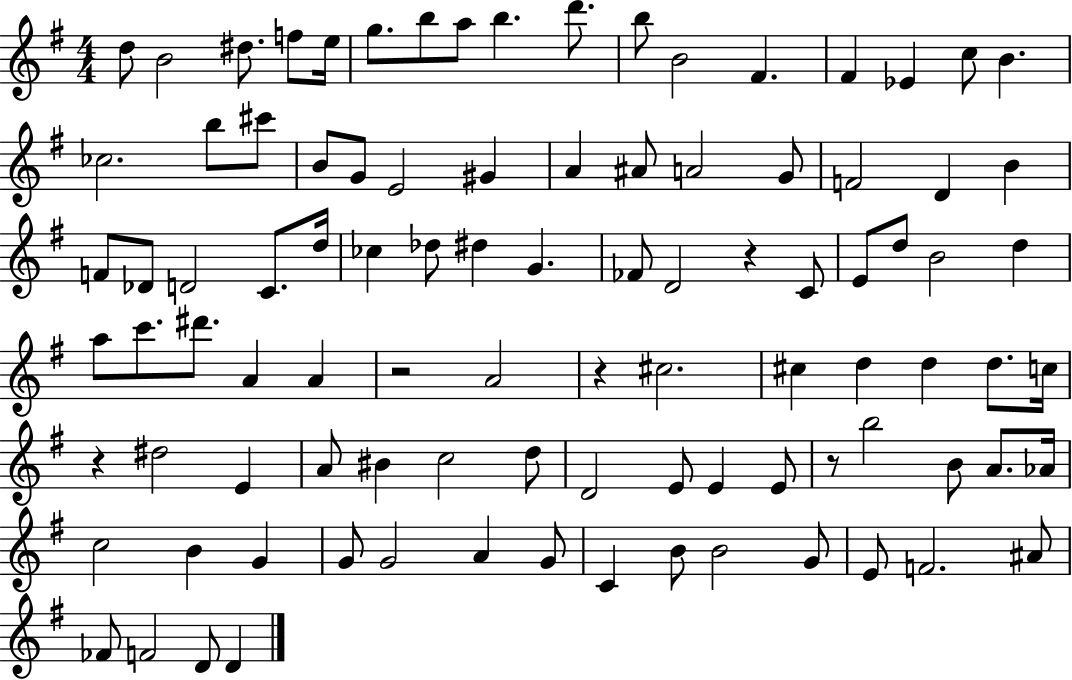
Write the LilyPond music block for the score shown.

{
  \clef treble
  \numericTimeSignature
  \time 4/4
  \key g \major
  d''8 b'2 dis''8. f''8 e''16 | g''8. b''8 a''8 b''4. d'''8. | b''8 b'2 fis'4. | fis'4 ees'4 c''8 b'4. | \break ces''2. b''8 cis'''8 | b'8 g'8 e'2 gis'4 | a'4 ais'8 a'2 g'8 | f'2 d'4 b'4 | \break f'8 des'8 d'2 c'8. d''16 | ces''4 des''8 dis''4 g'4. | fes'8 d'2 r4 c'8 | e'8 d''8 b'2 d''4 | \break a''8 c'''8. dis'''8. a'4 a'4 | r2 a'2 | r4 cis''2. | cis''4 d''4 d''4 d''8. c''16 | \break r4 dis''2 e'4 | a'8 bis'4 c''2 d''8 | d'2 e'8 e'4 e'8 | r8 b''2 b'8 a'8. aes'16 | \break c''2 b'4 g'4 | g'8 g'2 a'4 g'8 | c'4 b'8 b'2 g'8 | e'8 f'2. ais'8 | \break fes'8 f'2 d'8 d'4 | \bar "|."
}